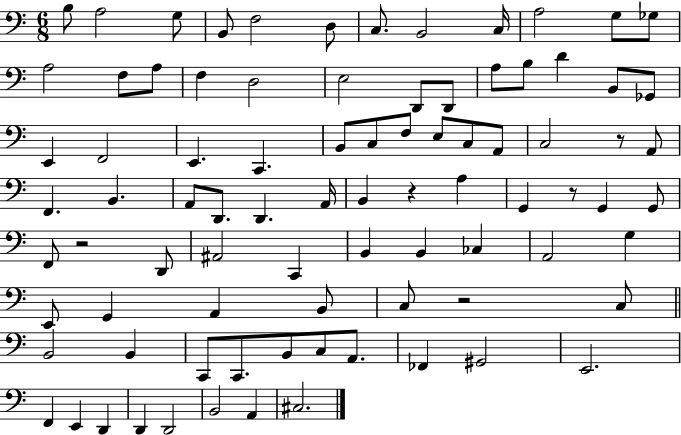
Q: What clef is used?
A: bass